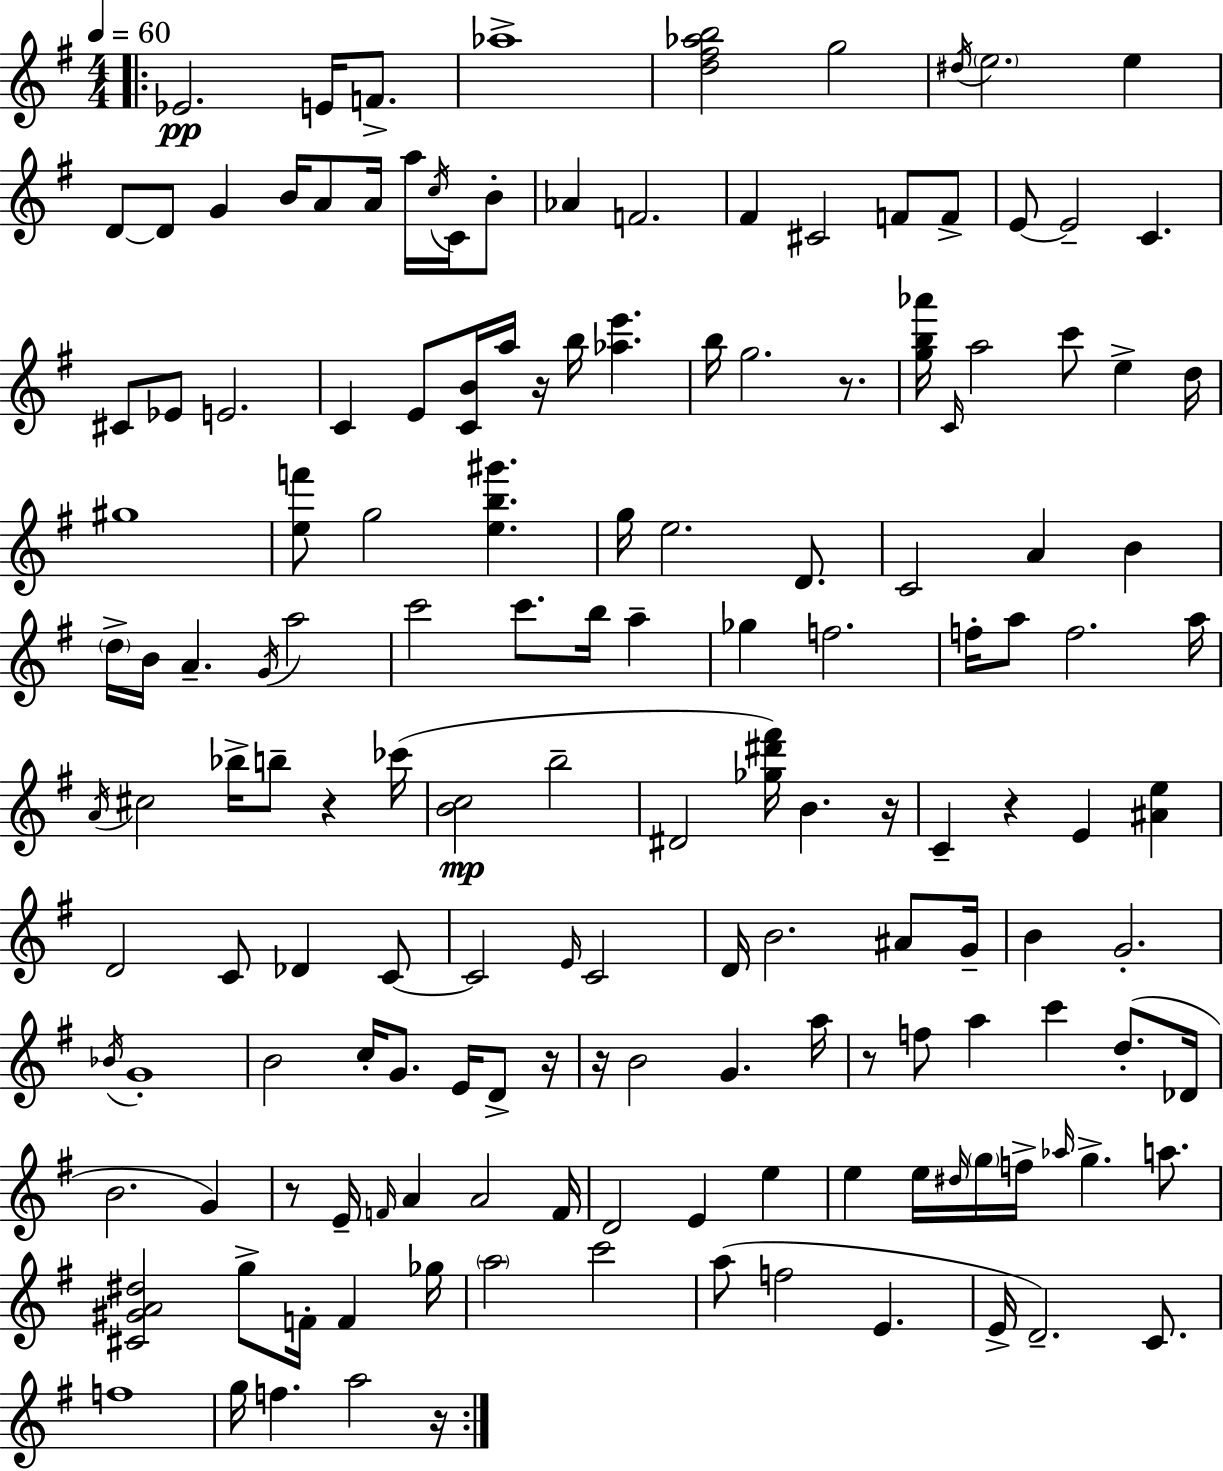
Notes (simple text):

Eb4/h. E4/s F4/e. Ab5/w [D5,F#5,Ab5,B5]/h G5/h {D#5/s} E5/h. E5/q D4/e D4/e G4/q B4/s A4/e A4/s A5/s {C5/s} C4/s B4/e Ab4/q F4/h. F#4/q C#4/h F4/e F4/e E4/e E4/h C4/q. C#4/e Eb4/e E4/h. C4/q E4/e [C4,B4]/s A5/s R/s B5/s [Ab5,E6]/q. B5/s G5/h. R/e. [G5,B5,Ab6]/s {C4/s} A5/h C6/e E5/q D5/s G#5/w [E5,F6]/e G5/h [E5,B5,G#6]/q. G5/s E5/h. D4/e. C4/h A4/q B4/q D5/s B4/s A4/q. {G4/s} A5/h C6/h C6/e. B5/s A5/q Gb5/q F5/h. F5/s A5/e F5/h. A5/s {A4/s} C#5/h Bb5/s B5/e R/q Cb6/s [B4,C5]/h B5/h D#4/h [Gb5,D#6,F#6]/s B4/q. R/s C4/q R/q E4/q [A#4,E5]/q D4/h C4/e Db4/q C4/e C4/h {E4/s} C4/h D4/s B4/h. A#4/e G4/s B4/q G4/h. {Bb4/s} G4/w B4/h C5/s G4/e. E4/s D4/e R/s R/s B4/h G4/q. A5/s R/e F5/e A5/q C6/q D5/e. Db4/s B4/h. G4/q R/e E4/s {F4/s} A4/q A4/h F4/s D4/h E4/q E5/q E5/q E5/s {D#5/s} G5/s F5/s {Ab5/s} G5/q. A5/e. [C#4,G#4,A4,D#5]/h G5/e F4/s F4/q Gb5/s A5/h C6/h A5/e F5/h E4/q. E4/s D4/h. C4/e. F5/w G5/s F5/q. A5/h R/s